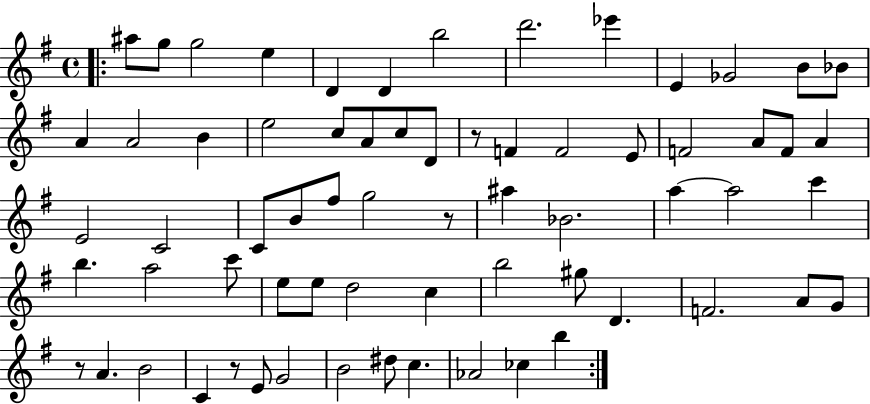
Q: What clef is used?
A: treble